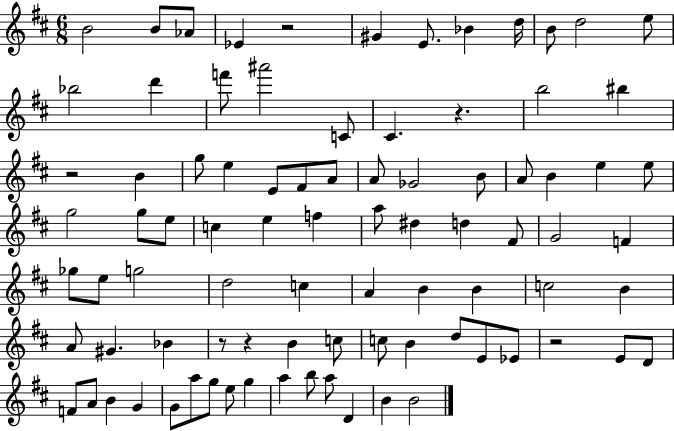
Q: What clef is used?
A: treble